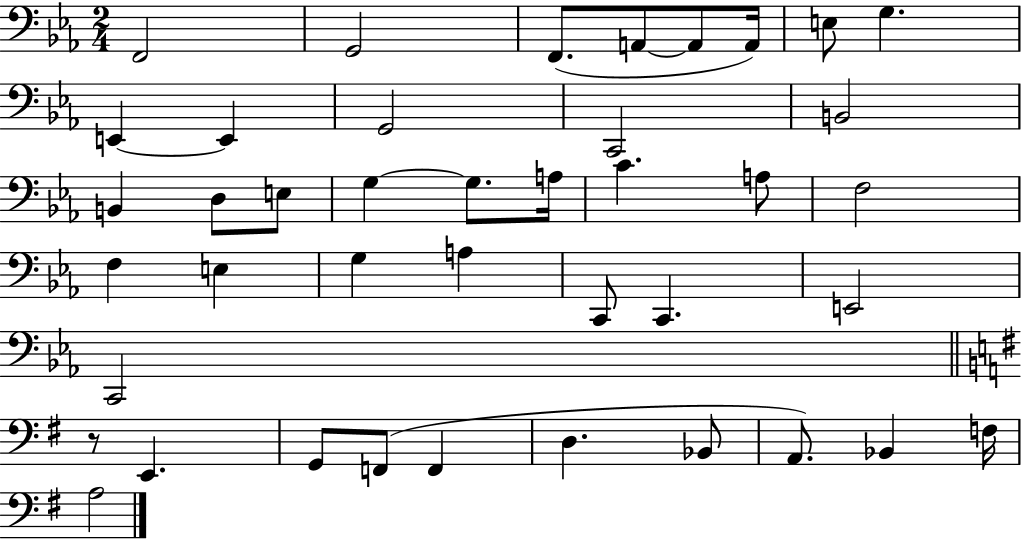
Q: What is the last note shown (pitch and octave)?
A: A3